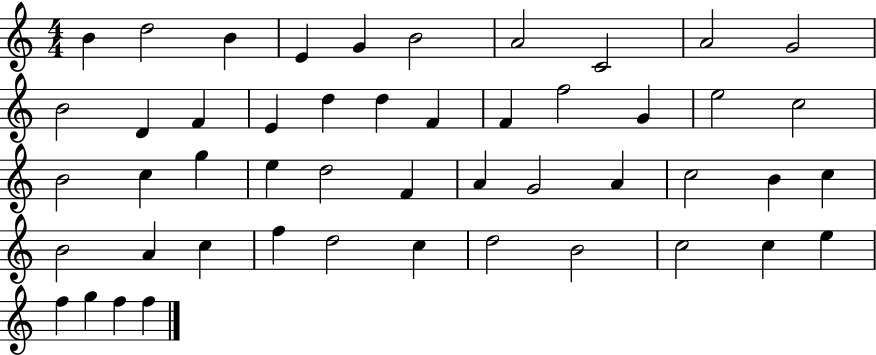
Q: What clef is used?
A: treble